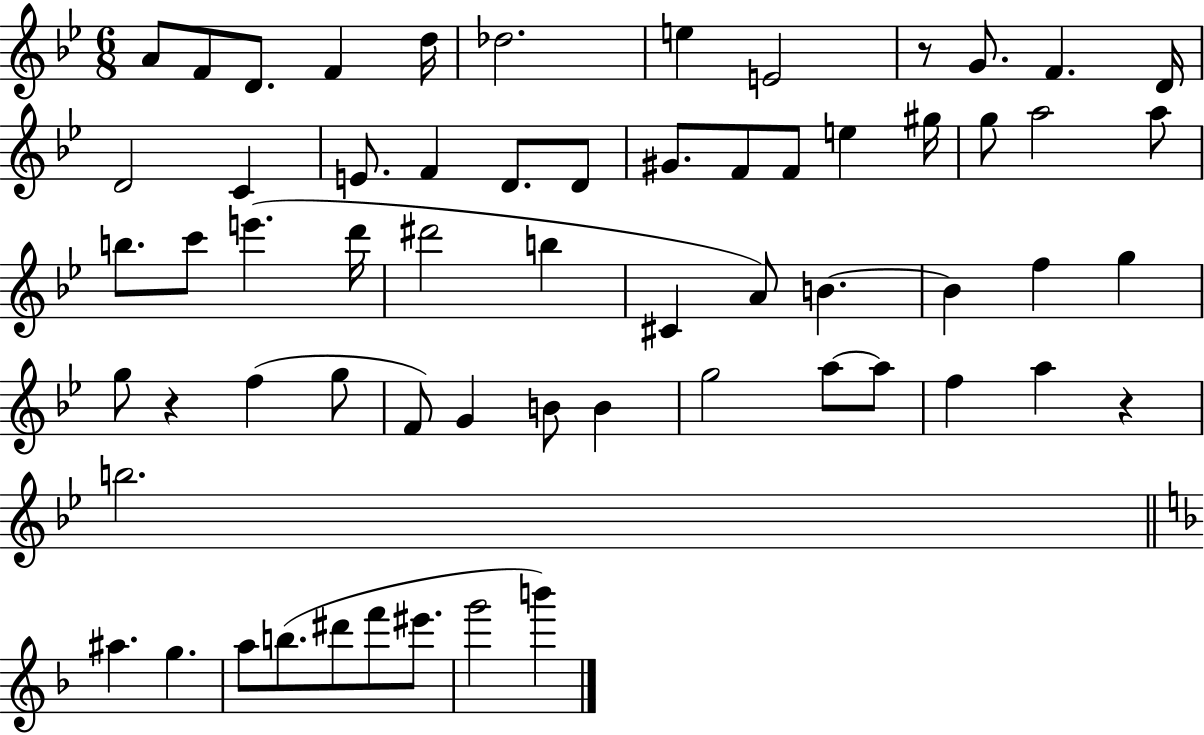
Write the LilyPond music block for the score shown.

{
  \clef treble
  \numericTimeSignature
  \time 6/8
  \key bes \major
  a'8 f'8 d'8. f'4 d''16 | des''2. | e''4 e'2 | r8 g'8. f'4. d'16 | \break d'2 c'4 | e'8. f'4 d'8. d'8 | gis'8. f'8 f'8 e''4 gis''16 | g''8 a''2 a''8 | \break b''8. c'''8 e'''4.( d'''16 | dis'''2 b''4 | cis'4 a'8) b'4.~ | b'4 f''4 g''4 | \break g''8 r4 f''4( g''8 | f'8) g'4 b'8 b'4 | g''2 a''8~ a''8 | f''4 a''4 r4 | \break b''2. | \bar "||" \break \key f \major ais''4. g''4. | a''8 b''8.( dis'''8 f'''8 eis'''8. | g'''2 b'''4) | \bar "|."
}